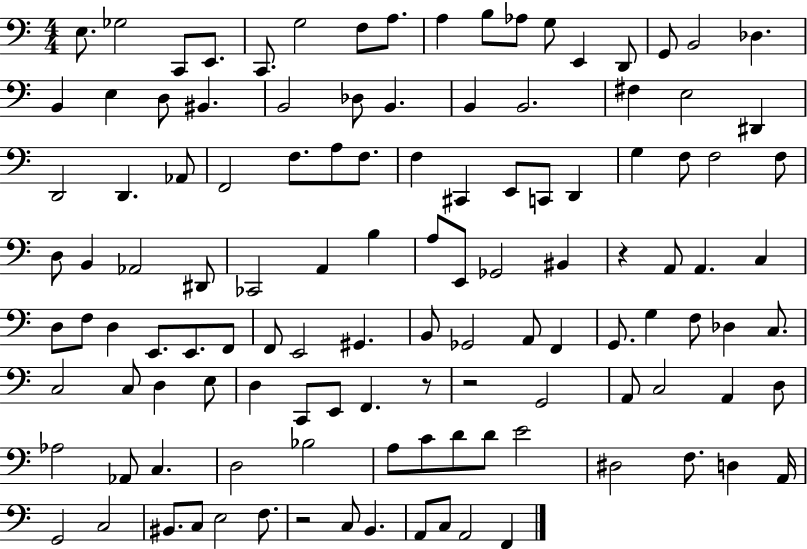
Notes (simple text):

E3/e. Gb3/h C2/e E2/e. C2/e. G3/h F3/e A3/e. A3/q B3/e Ab3/e G3/e E2/q D2/e G2/e B2/h Db3/q. B2/q E3/q D3/e B#2/q. B2/h Db3/e B2/q. B2/q B2/h. F#3/q E3/h D#2/q D2/h D2/q. Ab2/e F2/h F3/e. A3/e F3/e. F3/q C#2/q E2/e C2/e D2/q G3/q F3/e F3/h F3/e D3/e B2/q Ab2/h D#2/e Cb2/h A2/q B3/q A3/e E2/e Gb2/h B#2/q R/q A2/e A2/q. C3/q D3/e F3/e D3/q E2/e. E2/e. F2/e F2/e E2/h G#2/q. B2/e Gb2/h A2/e F2/q G2/e. G3/q F3/e Db3/q C3/e. C3/h C3/e D3/q E3/e D3/q C2/e E2/e F2/q. R/e R/h G2/h A2/e C3/h A2/q D3/e Ab3/h Ab2/e C3/q. D3/h Bb3/h A3/e C4/e D4/e D4/e E4/h D#3/h F3/e. D3/q A2/s G2/h C3/h B#2/e. C3/e E3/h F3/e. R/h C3/e B2/q. A2/e C3/e A2/h F2/q